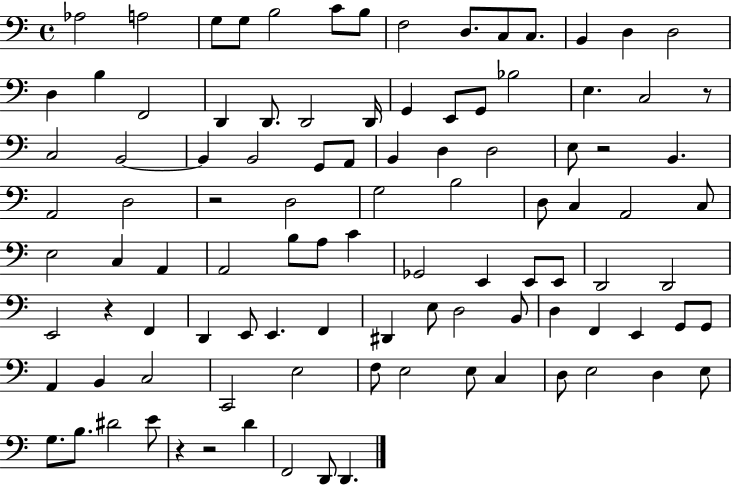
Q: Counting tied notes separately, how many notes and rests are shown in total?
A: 102